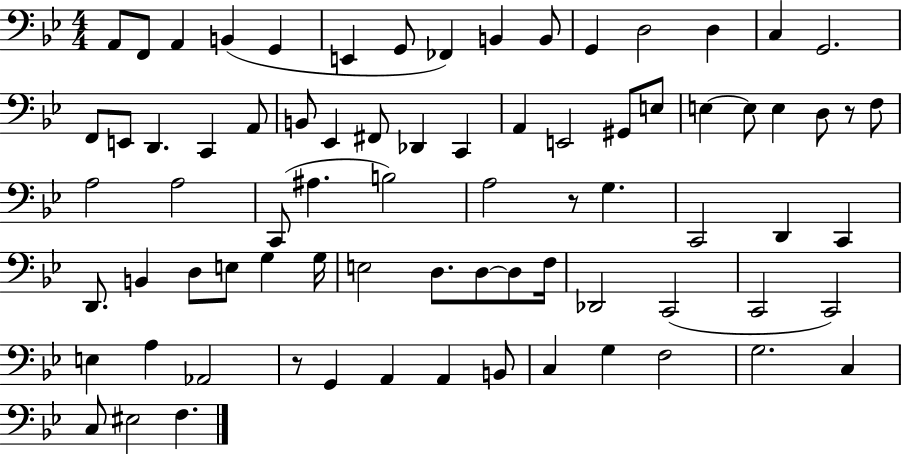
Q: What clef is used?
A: bass